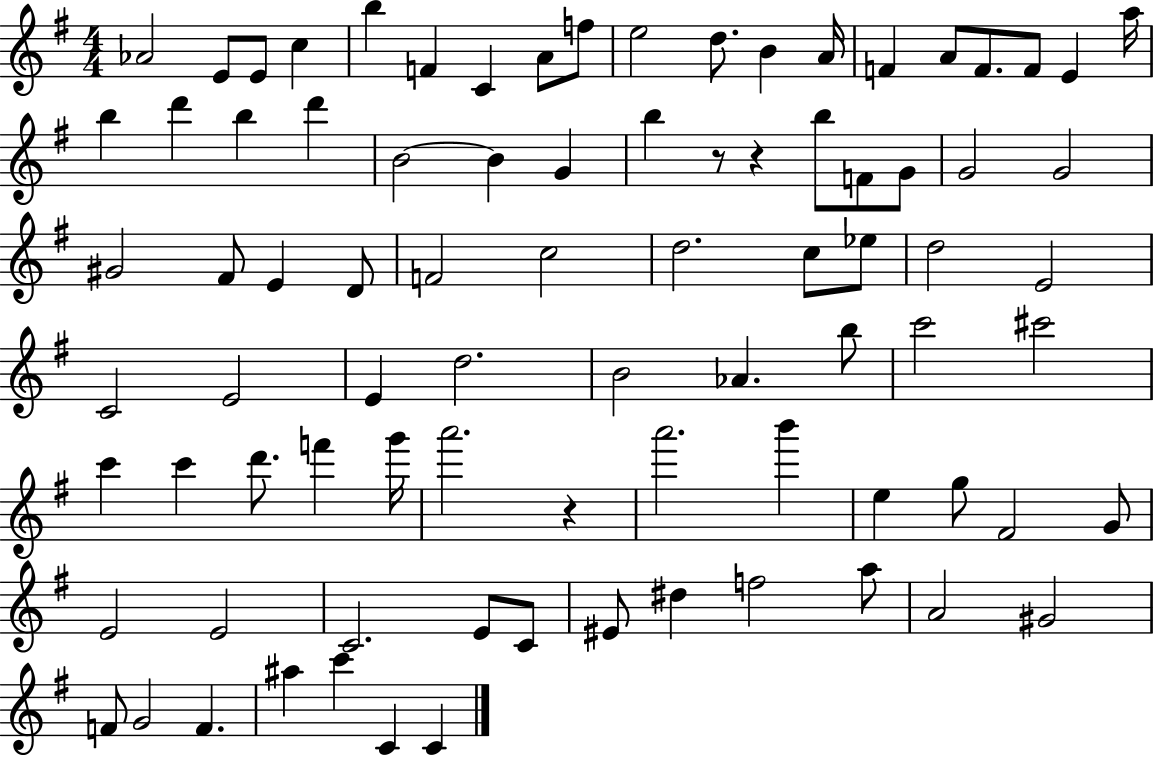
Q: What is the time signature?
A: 4/4